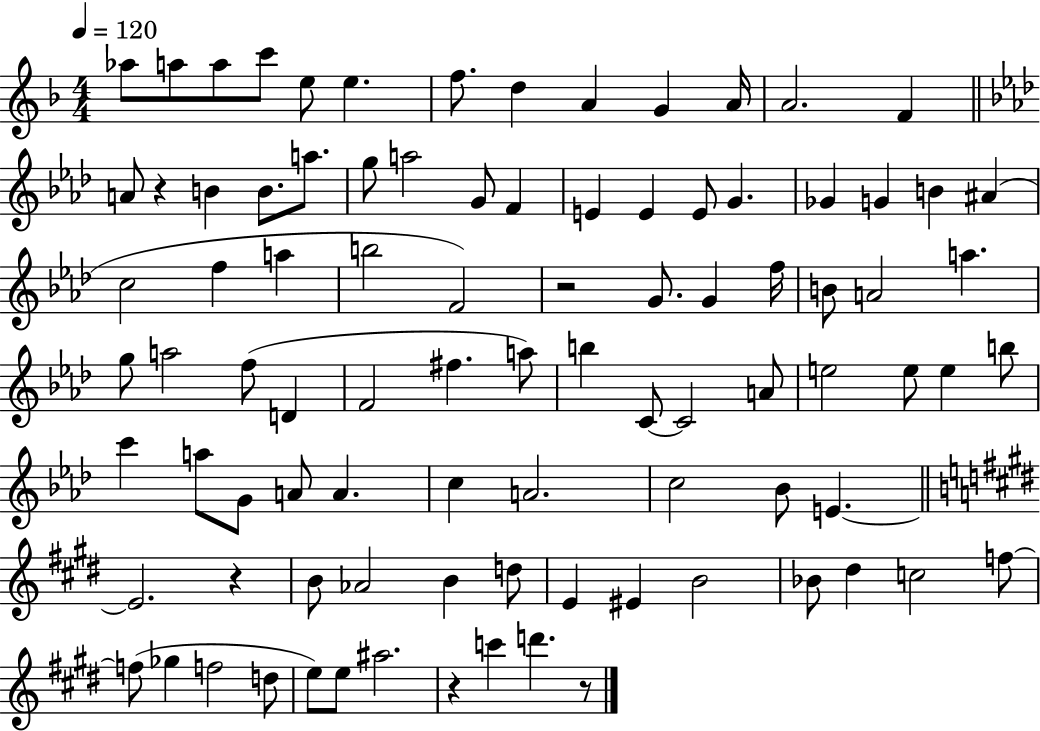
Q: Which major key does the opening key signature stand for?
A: F major